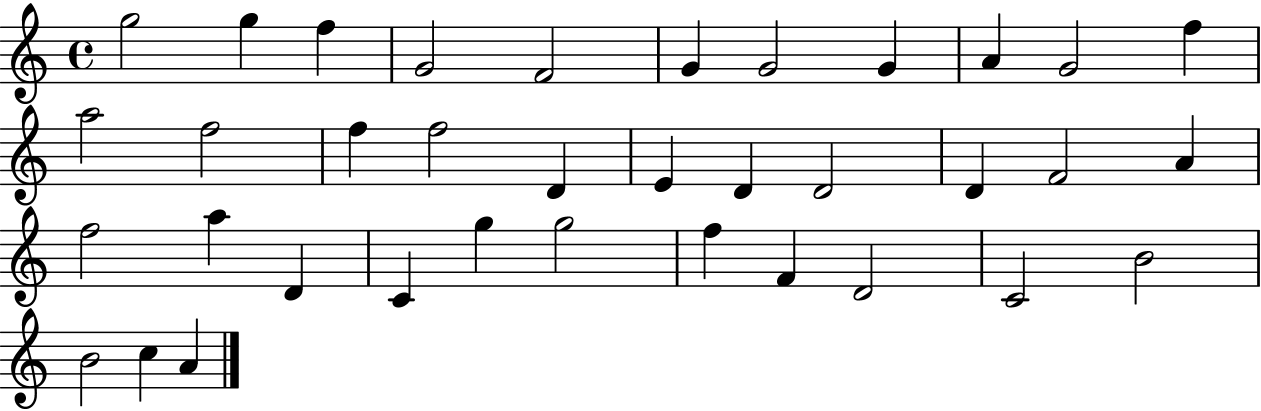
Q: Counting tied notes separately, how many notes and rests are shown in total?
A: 36